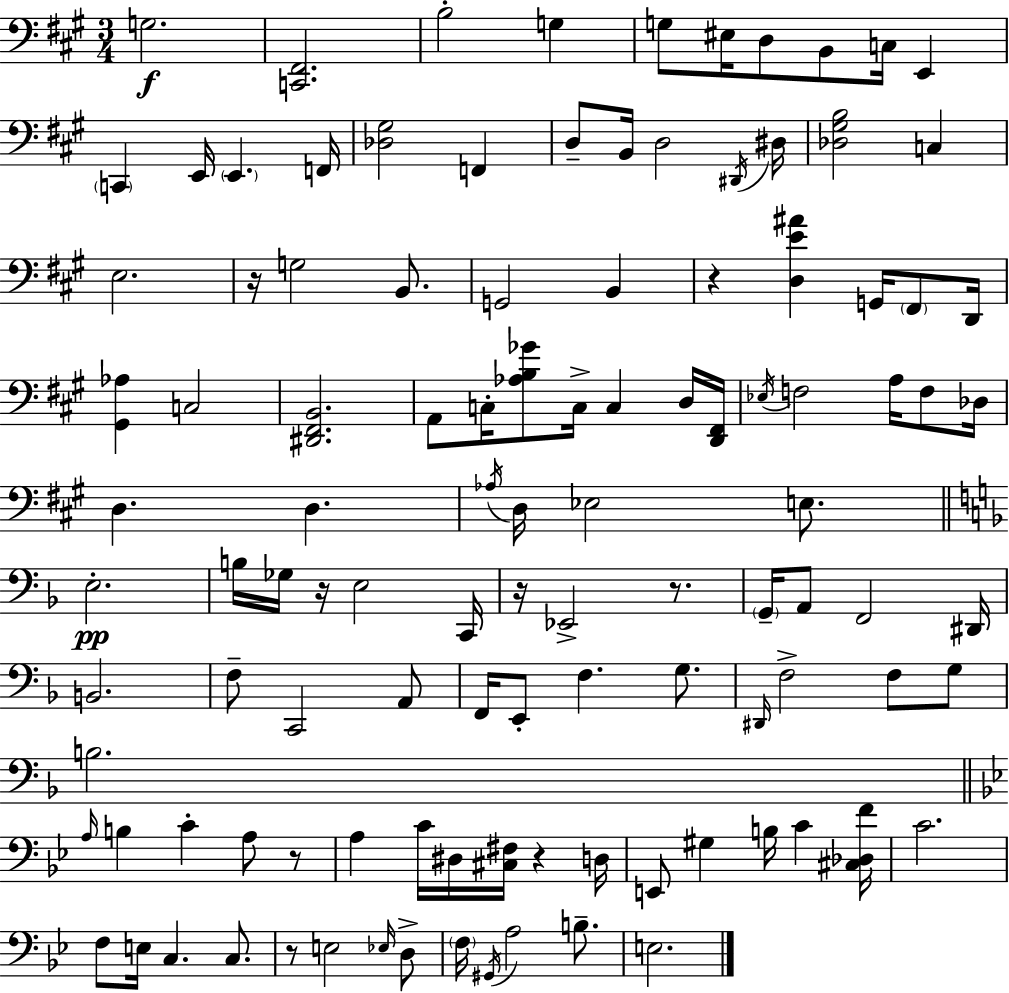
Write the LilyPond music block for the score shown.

{
  \clef bass
  \numericTimeSignature
  \time 3/4
  \key a \major
  g2.\f | <c, fis,>2. | b2-. g4 | g8 eis16 d8 b,8 c16 e,4 | \break \parenthesize c,4 e,16 \parenthesize e,4. f,16 | <des gis>2 f,4 | d8-- b,16 d2 \acciaccatura { dis,16 } dis16 | <des gis b>2 c4 | \break e2. | r16 g2 b,8. | g,2 b,4 | r4 <d e' ais'>4 g,16 \parenthesize fis,8 d,16 | \break <gis, aes>4 c2 | <dis, fis, b,>2. | a,8 c16-. <aes b ges'>8 c16-> c4 d16 <d, fis,>16 | \acciaccatura { ees16 } f2 a16 f8 des16 | \break d4. d4. | \acciaccatura { aes16 } d16 ees2 e8. | \bar "||" \break \key d \minor e2.-.\pp | b16 ges16 r16 e2 c,16 | r16 ees,2-> r8. | \parenthesize g,16-- a,8 f,2 dis,16 | \break b,2. | f8-- c,2 a,8 | f,16 e,8-. f4. g8. | \grace { dis,16 } f2-> f8 g8 | \break b2. | \bar "||" \break \key g \minor \grace { a16 } b4 c'4-. a8 r8 | a4 c'16 dis16 <cis fis>16 r4 d16 | e,8 gis4 b16 c'4 <cis des f'>16 | c'2. | \break f8 e16 c4. c8. | r8 e2 \grace { ees16 } d8-> | \parenthesize f16 \acciaccatura { gis,16 } a2 b8.-- | e2. | \break \bar "|."
}